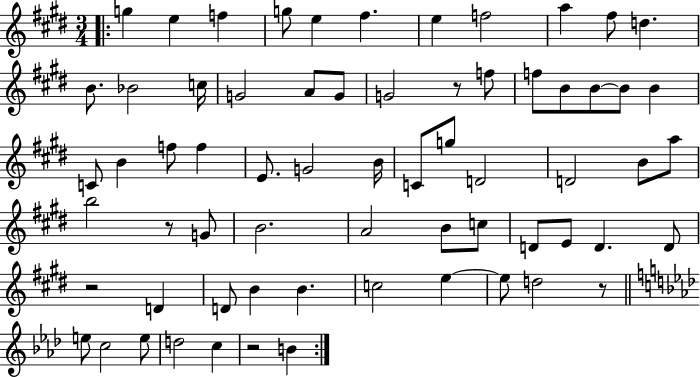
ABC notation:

X:1
T:
M:3/4
L:1/8
K:E
|: =g2 e2 =f2 | =g e2 f3 | e2 =f4 | a2 f =d3 |
B3/2 _B4 =c/2 | =G4 A =G | =G4 z =f | =f B B- B B2 |
=C B2 =f =f2 | E3/2 =G4 B/2 | =C =g =D4 | =D4 B a |
b4 z =G | B6 | A4 B =c | =D E =D3 =D |
z4 =D2 | =D B2 B3 | =c4 e2- | e =d4 z ||
K:Ab
=e c4 =e | =d4 c2 | z4 =B2 :|